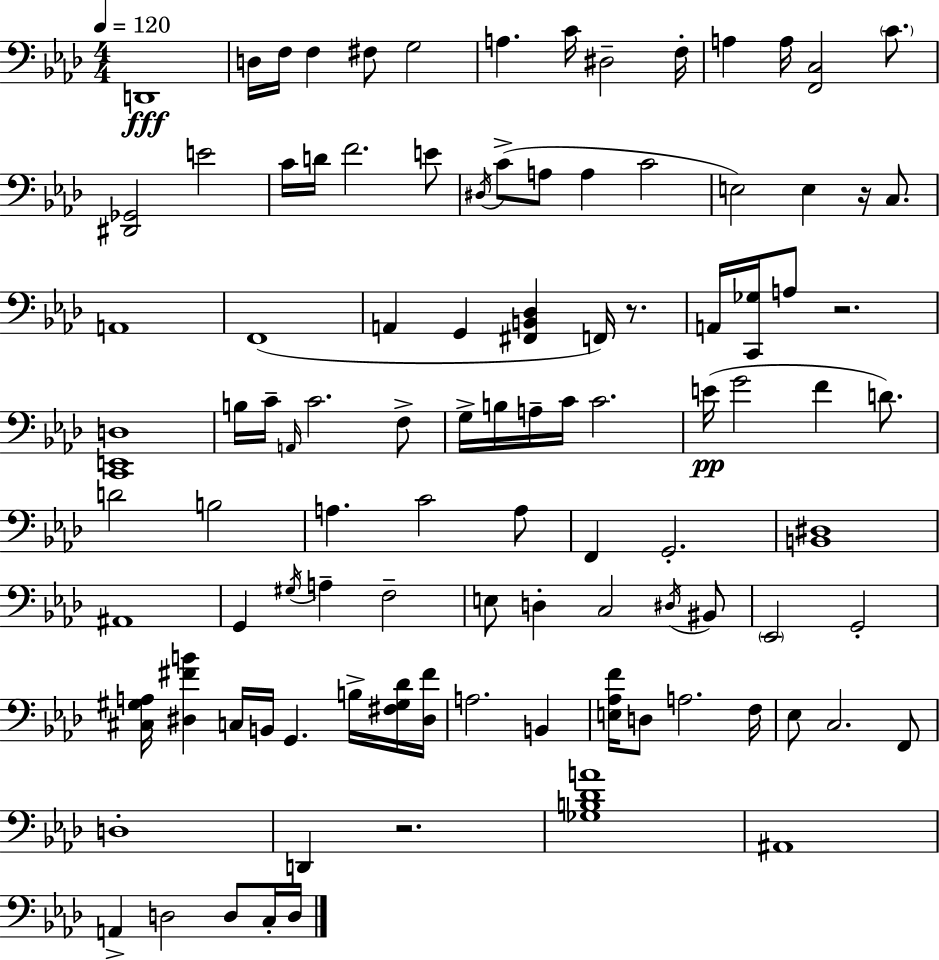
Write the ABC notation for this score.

X:1
T:
M:4/4
L:1/8
Q:1/4=120
K:Ab clef=bass
!fff!=D,,8 | =D,/2 F,/2 F,2 ^F, G,4 | =A,3 C/2 !tenuto!^D,4 .F,/2 | =A,2 =A,/2 [F,,C,]4 C3/2 |
[^D,,_G,,]4 =E4 | C/2 =D/2 F6 =E | {/^D,/2} (!accent!C =A, =A,2 C4 | =E,4) =E,2 z/2 C,3/2 |
=A,,8 | (F,,8 | =A,,2 G,,2 [^F,,=B,,D,]2 =F,,/2) z3/2 | =A,,/2 [C,,_G,]/2 =A, z6 |
[C,,=E,,=D,]8 | =B,/2 !tenuto!C/2 {=A,,/2} C6 !accent!F, | !accent!G,/2 =B,/2 !tenuto!=A,/2 C/2 C6 | (!pp!=E/2 G4 F2 =D3/2) |
=D4 =B,4 | =A,3 C4 =A, | F,,2 .G,,6 | [=B,,^D,]8 |
^A,,8 | G,,2 {/^G,/2} !tenuto!=A,2 !tenuto!F,4 | =E, .=D,2 C,4 {/^D,/2} ^B,, | E,,4 .G,,4 |
[^C,^G,=A,]/2 [^D,^F=B]2 =C,/2 =B,,/2 =G,,3 !accent!=B,/2 [^F,^G,_D]/2 [^D,^F]/2 | =A,6 =B,,2 | [=E,A,F]/2 =D, =A,6 F,/2 | E, C,6 F,, |
.=D,8 | =D,,2 z6 | [_G,=B,D=A]8 | ^A,,8 |
!accent!=A,,2 =D,4 =D, .C,/2 =D,/2 |]